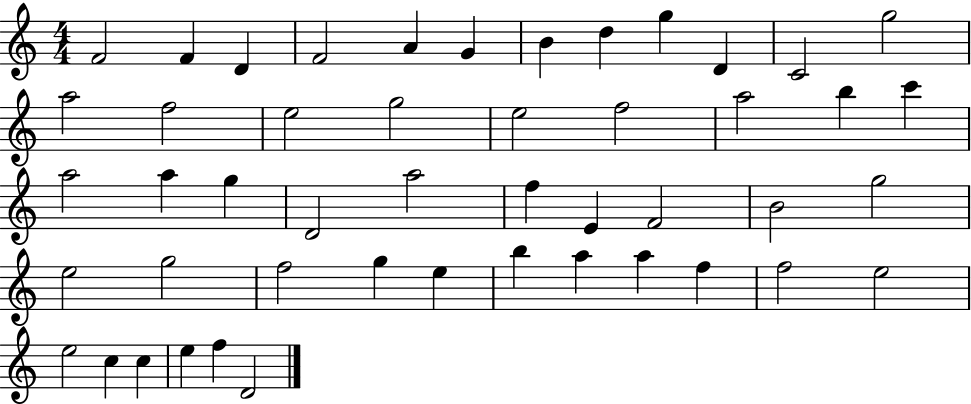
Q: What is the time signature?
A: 4/4